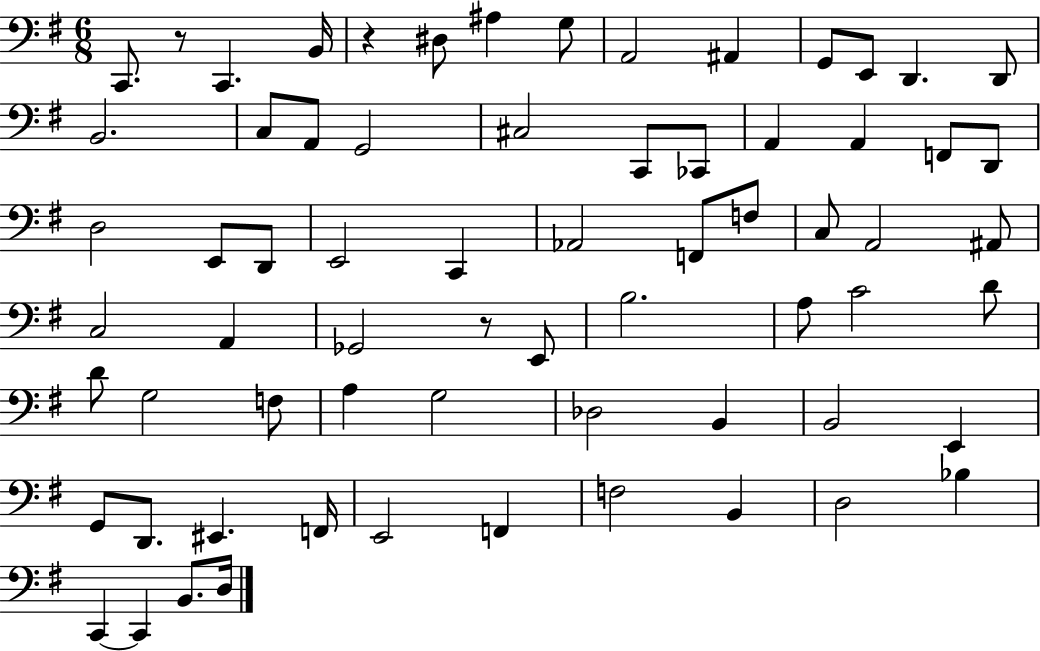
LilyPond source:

{
  \clef bass
  \numericTimeSignature
  \time 6/8
  \key g \major
  c,8. r8 c,4. b,16 | r4 dis8 ais4 g8 | a,2 ais,4 | g,8 e,8 d,4. d,8 | \break b,2. | c8 a,8 g,2 | cis2 c,8 ces,8 | a,4 a,4 f,8 d,8 | \break d2 e,8 d,8 | e,2 c,4 | aes,2 f,8 f8 | c8 a,2 ais,8 | \break c2 a,4 | ges,2 r8 e,8 | b2. | a8 c'2 d'8 | \break d'8 g2 f8 | a4 g2 | des2 b,4 | b,2 e,4 | \break g,8 d,8. eis,4. f,16 | e,2 f,4 | f2 b,4 | d2 bes4 | \break c,4~ c,4 b,8. d16 | \bar "|."
}